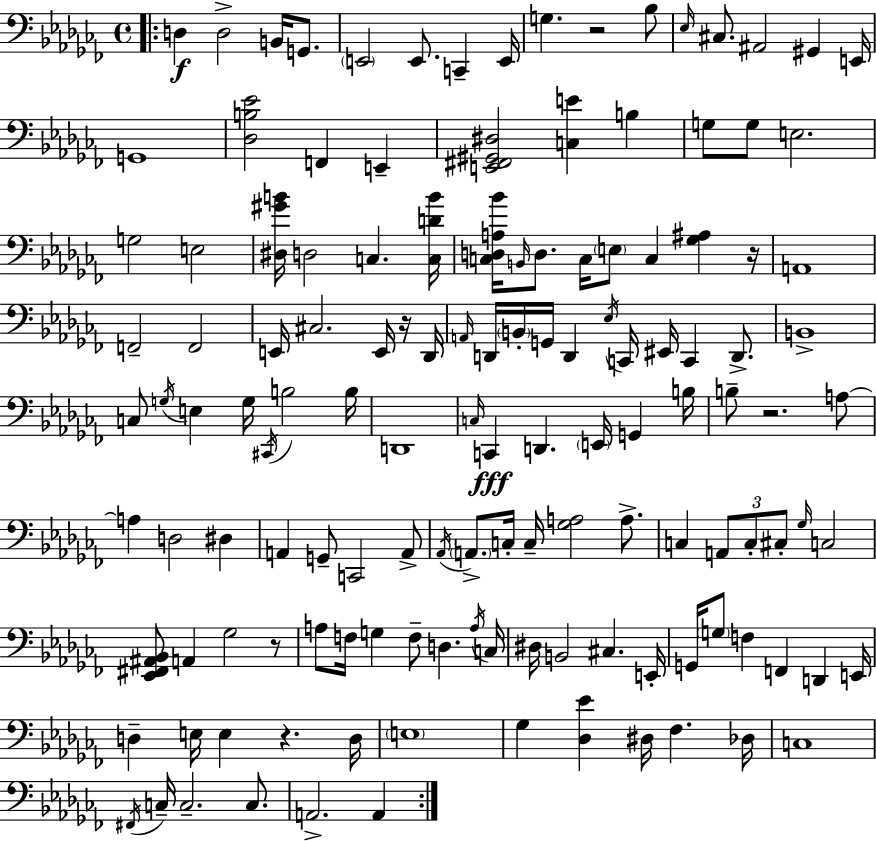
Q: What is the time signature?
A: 4/4